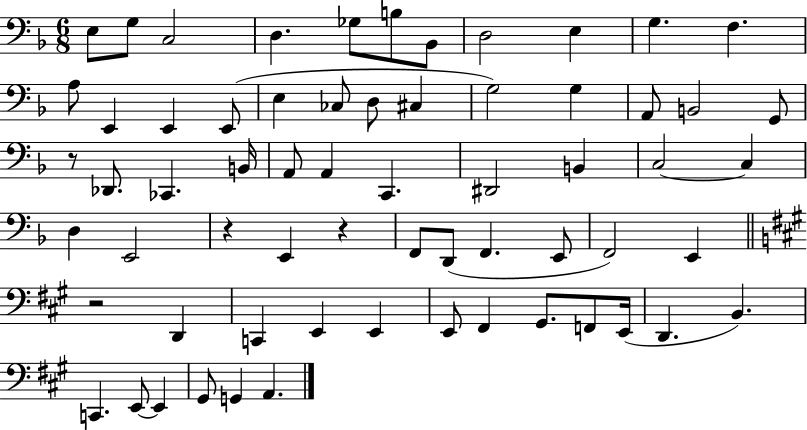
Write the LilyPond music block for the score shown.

{
  \clef bass
  \numericTimeSignature
  \time 6/8
  \key f \major
  e8 g8 c2 | d4. ges8 b8 bes,8 | d2 e4 | g4. f4. | \break a8 e,4 e,4 e,8( | e4 ces8 d8 cis4 | g2) g4 | a,8 b,2 g,8 | \break r8 des,8. ces,4. b,16 | a,8 a,4 c,4. | dis,2 b,4 | c2~ c4 | \break d4 e,2 | r4 e,4 r4 | f,8 d,8( f,4. e,8 | f,2) e,4 | \break \bar "||" \break \key a \major r2 d,4 | c,4 e,4 e,4 | e,8 fis,4 gis,8. f,8 e,16( | d,4. b,4.) | \break c,4. e,8~ e,4 | gis,8 g,4 a,4. | \bar "|."
}